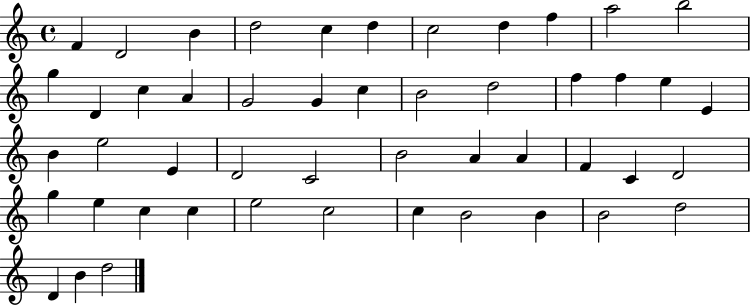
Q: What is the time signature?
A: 4/4